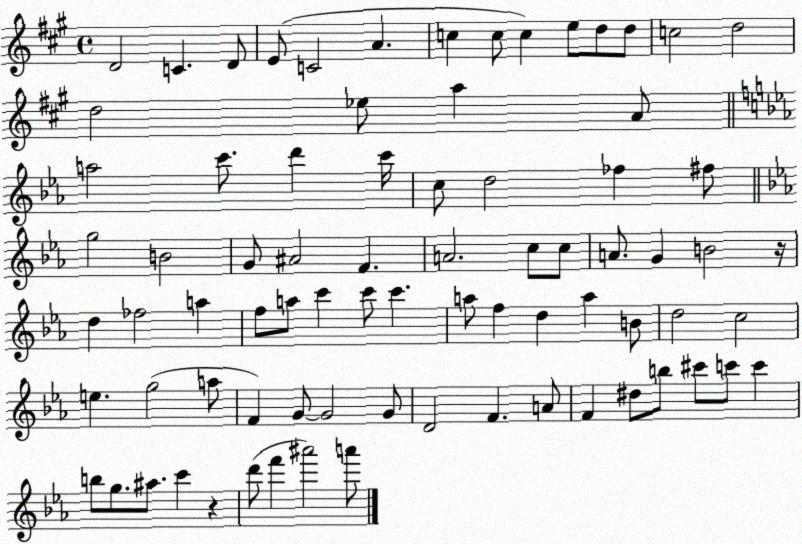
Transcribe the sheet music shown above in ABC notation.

X:1
T:
M:C
L:1/8
K:A
D4 =C3 D | (E =C4 A3 | =c2 =c =c2) e d d | =c4 d4 |
d4 _e a2 A ||
K:Eb
=a4 c'3/2 d'2 c'/2 | c d4 _f2 ^f ||
K:Eb
g4 =B4 | G ^A4 F3 | =A6 c c | =A3/2 G2 =B4 z/2 |
d2 _f4 =a2 | f =a c'2 c' c'3 | =a f2 d2 =a2 =B | d4 c4 |
=e3 (g4 =a | F2) G- G4 G | D4 F3 =A | F2 ^d =b ^c' =c' =c'2 |
=b g3/2 ^a3/2 c'2 z2 | (d' f'2 ^a'4) =a' |]